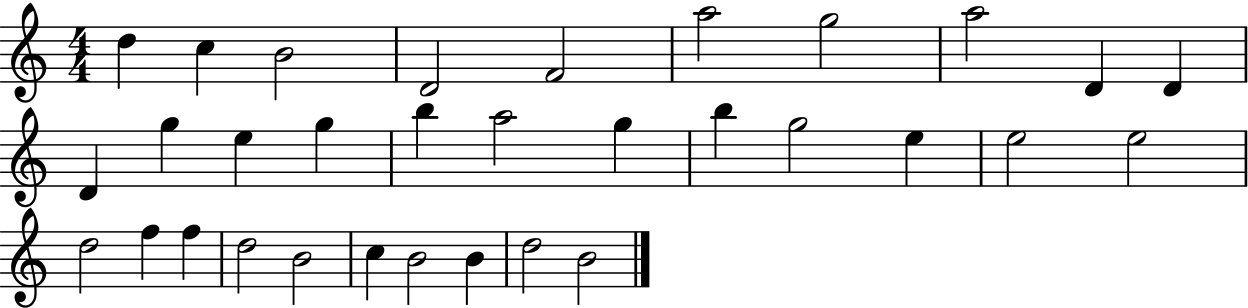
{
  \clef treble
  \numericTimeSignature
  \time 4/4
  \key c \major
  d''4 c''4 b'2 | d'2 f'2 | a''2 g''2 | a''2 d'4 d'4 | \break d'4 g''4 e''4 g''4 | b''4 a''2 g''4 | b''4 g''2 e''4 | e''2 e''2 | \break d''2 f''4 f''4 | d''2 b'2 | c''4 b'2 b'4 | d''2 b'2 | \break \bar "|."
}